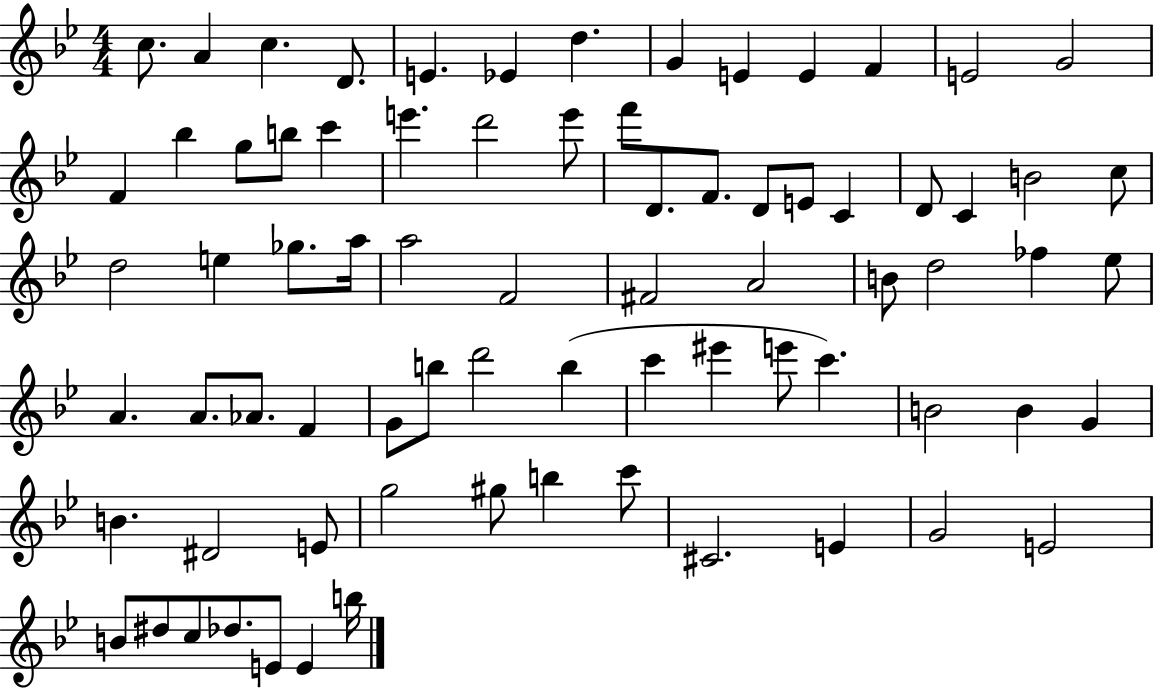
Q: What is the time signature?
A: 4/4